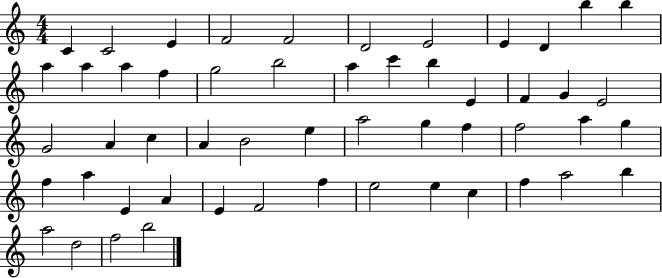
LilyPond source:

{
  \clef treble
  \numericTimeSignature
  \time 4/4
  \key c \major
  c'4 c'2 e'4 | f'2 f'2 | d'2 e'2 | e'4 d'4 b''4 b''4 | \break a''4 a''4 a''4 f''4 | g''2 b''2 | a''4 c'''4 b''4 e'4 | f'4 g'4 e'2 | \break g'2 a'4 c''4 | a'4 b'2 e''4 | a''2 g''4 f''4 | f''2 a''4 g''4 | \break f''4 a''4 e'4 a'4 | e'4 f'2 f''4 | e''2 e''4 c''4 | f''4 a''2 b''4 | \break a''2 d''2 | f''2 b''2 | \bar "|."
}